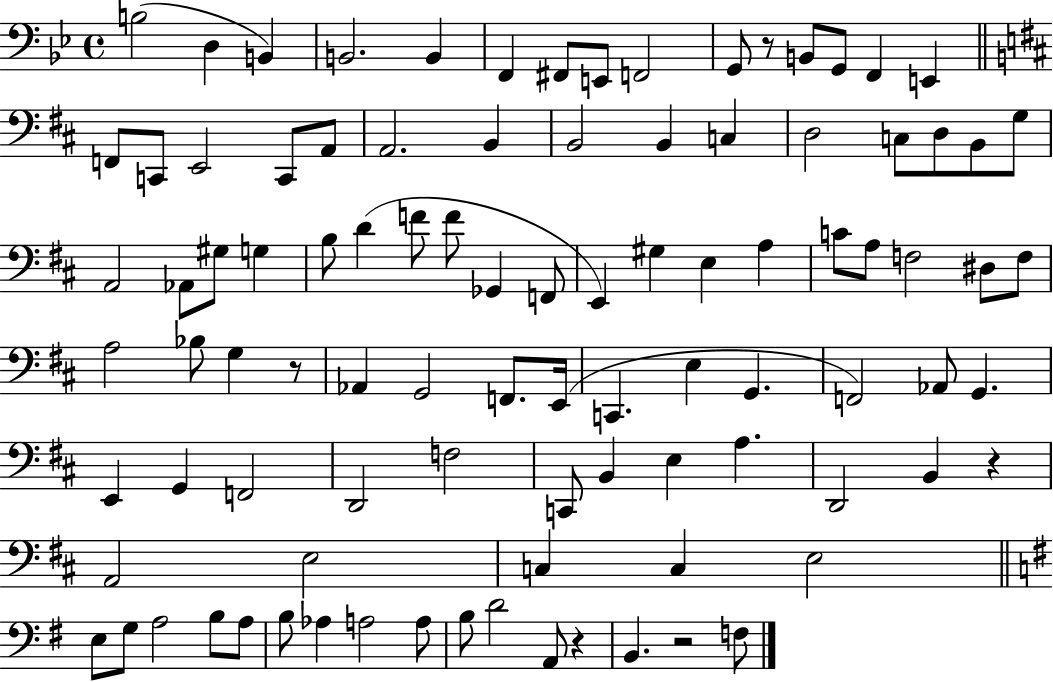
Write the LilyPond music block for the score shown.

{
  \clef bass
  \time 4/4
  \defaultTimeSignature
  \key bes \major
  b2( d4 b,4) | b,2. b,4 | f,4 fis,8 e,8 f,2 | g,8 r8 b,8 g,8 f,4 e,4 | \break \bar "||" \break \key d \major f,8 c,8 e,2 c,8 a,8 | a,2. b,4 | b,2 b,4 c4 | d2 c8 d8 b,8 g8 | \break a,2 aes,8 gis8 g4 | b8 d'4( f'8 f'8 ges,4 f,8 | e,4) gis4 e4 a4 | c'8 a8 f2 dis8 f8 | \break a2 bes8 g4 r8 | aes,4 g,2 f,8. e,16( | c,4. e4 g,4. | f,2) aes,8 g,4. | \break e,4 g,4 f,2 | d,2 f2 | c,8 b,4 e4 a4. | d,2 b,4 r4 | \break a,2 e2 | c4 c4 e2 | \bar "||" \break \key g \major e8 g8 a2 b8 a8 | b8 aes4 a2 a8 | b8 d'2 a,8 r4 | b,4. r2 f8 | \break \bar "|."
}